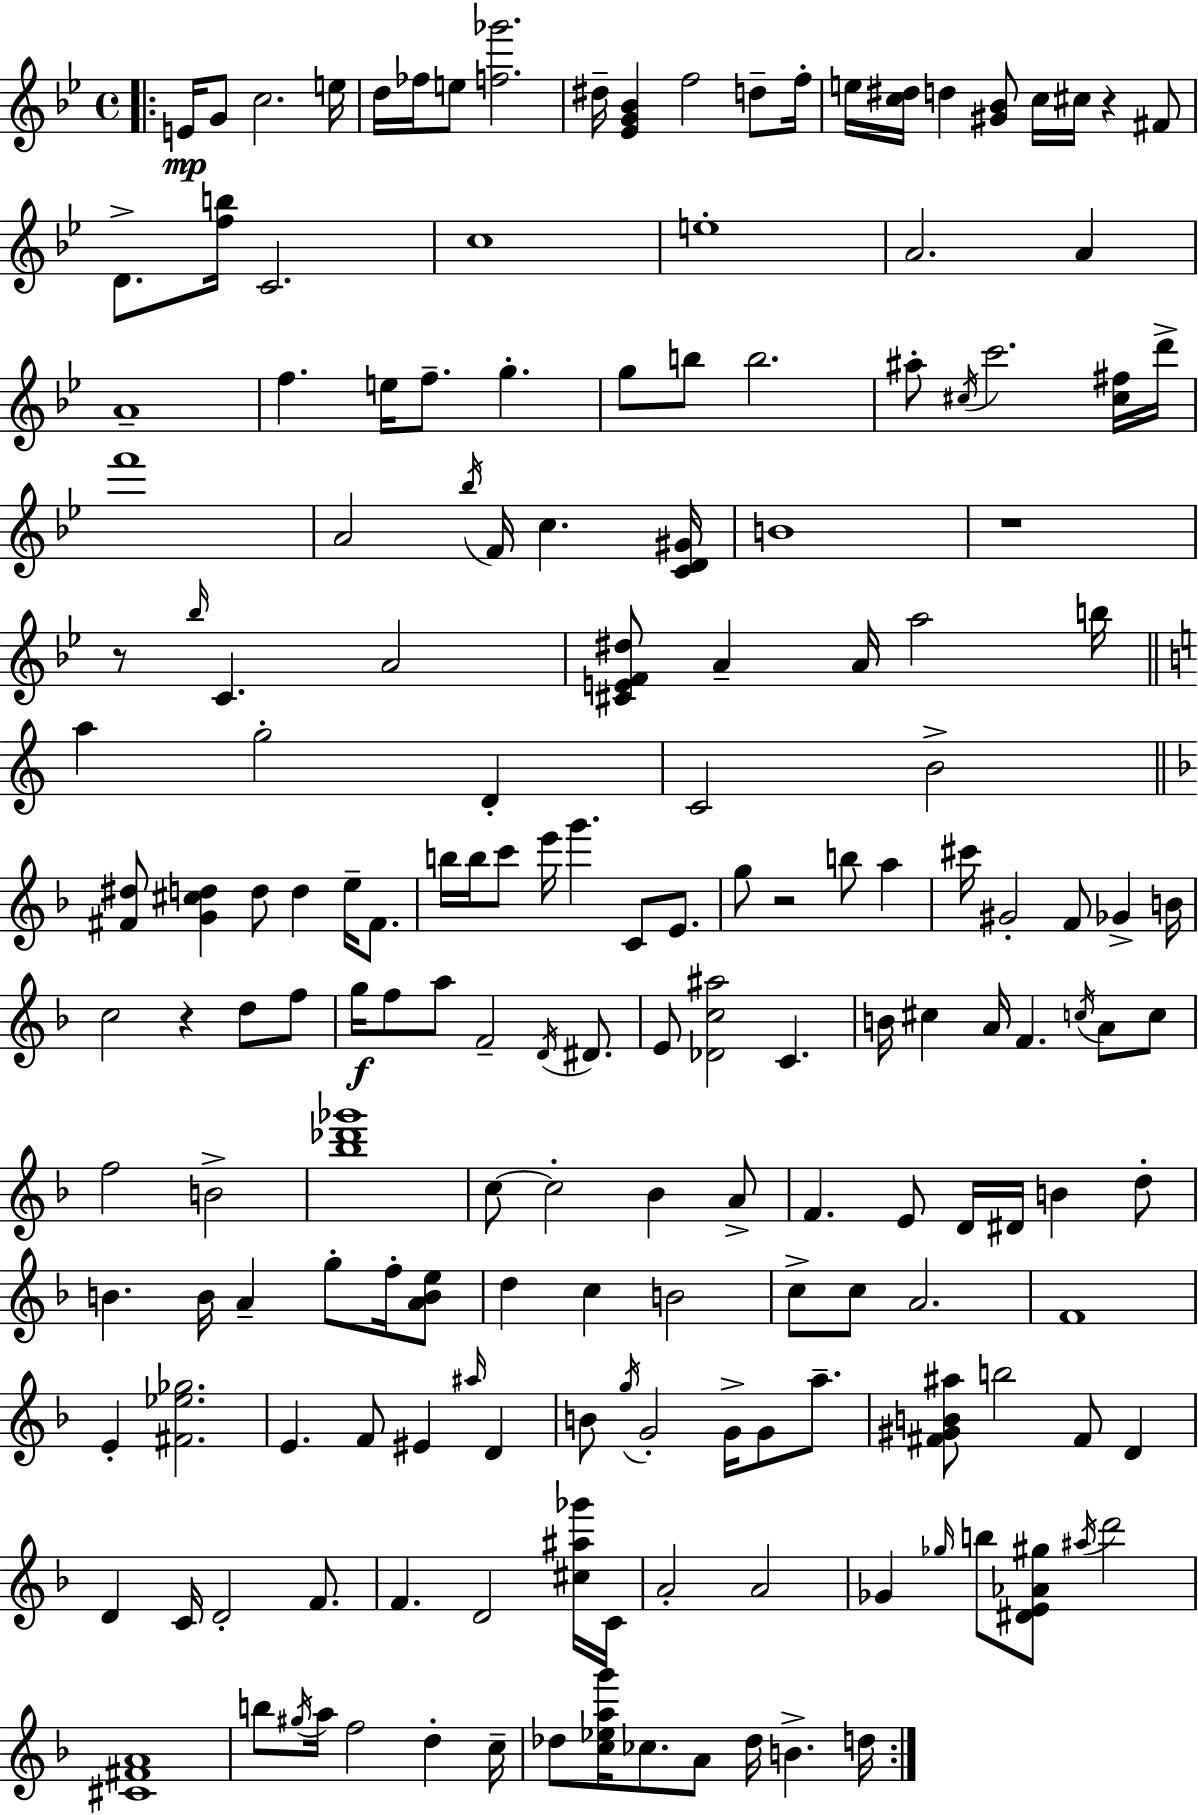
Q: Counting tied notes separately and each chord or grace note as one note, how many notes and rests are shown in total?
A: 178